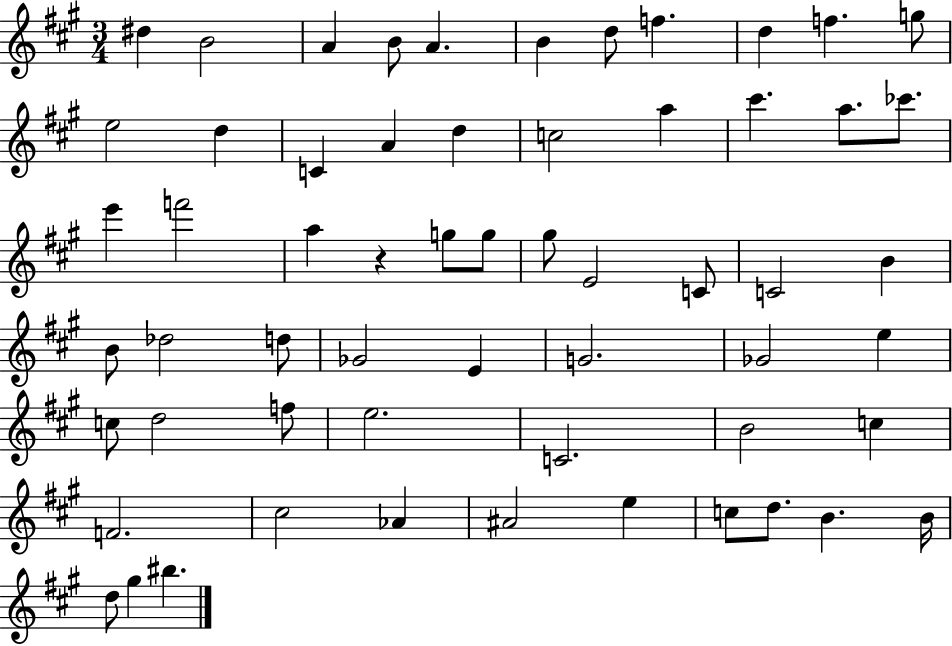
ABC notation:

X:1
T:
M:3/4
L:1/8
K:A
^d2 B4 | A2 B A3 | B2 d =f3 | d2 =f3 =g |
e4 d2 | =C2 A2 d2 | =c4 a2 | c'3 a3/2 _c'3/2 |
e'2 =f'4 | a2 z2 =g =g | g E4 =C | =C4 B2 |
B _d4 =d | _G4 E2 | =G6 | _G4 e2 |
=c d4 =f | e6 | =C6 | B4 =c2 |
=F6 | c4 _A2 | ^A4 e2 | =c d3/2 B3 B/2 |
d g2 ^b3 |]